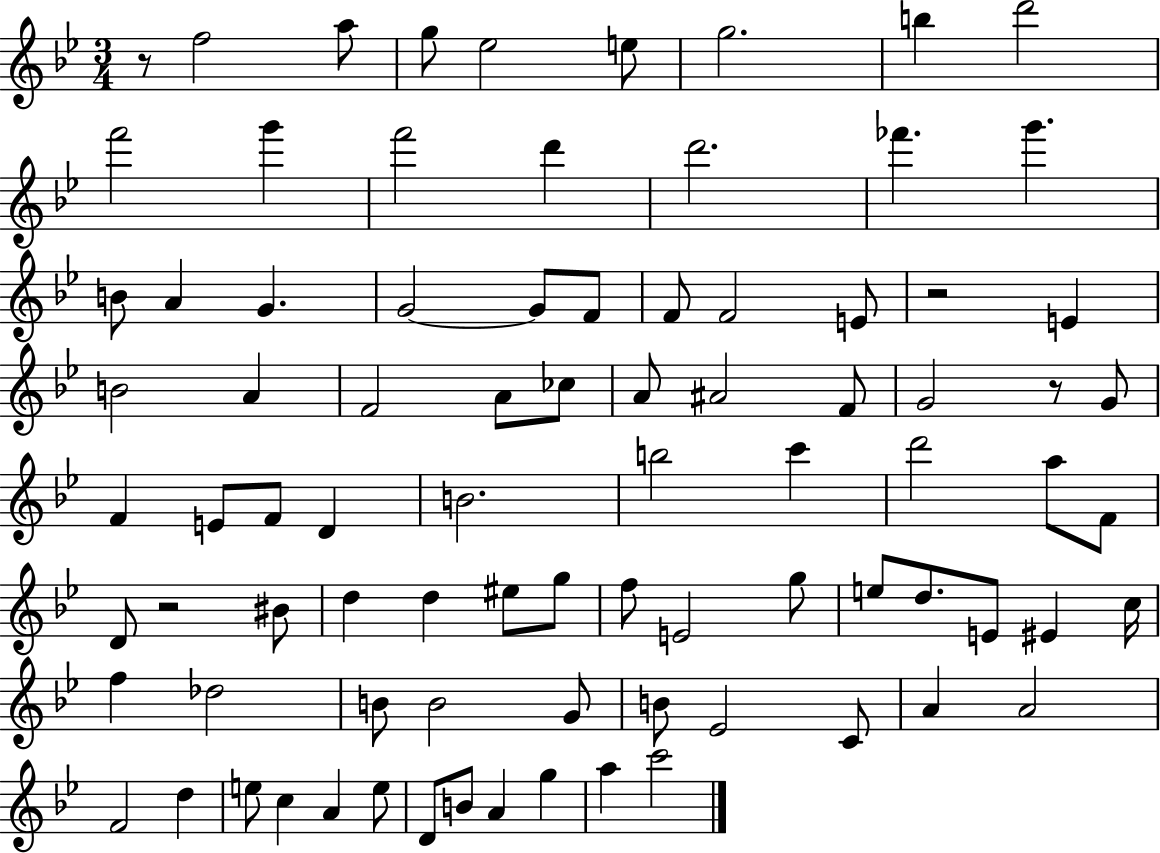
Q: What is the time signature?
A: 3/4